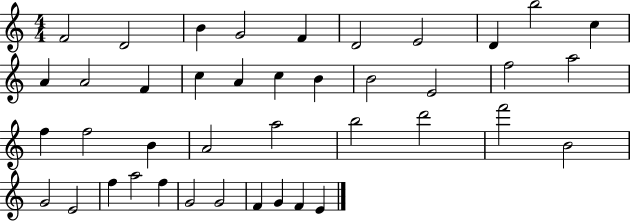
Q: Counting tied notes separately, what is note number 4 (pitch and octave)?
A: G4